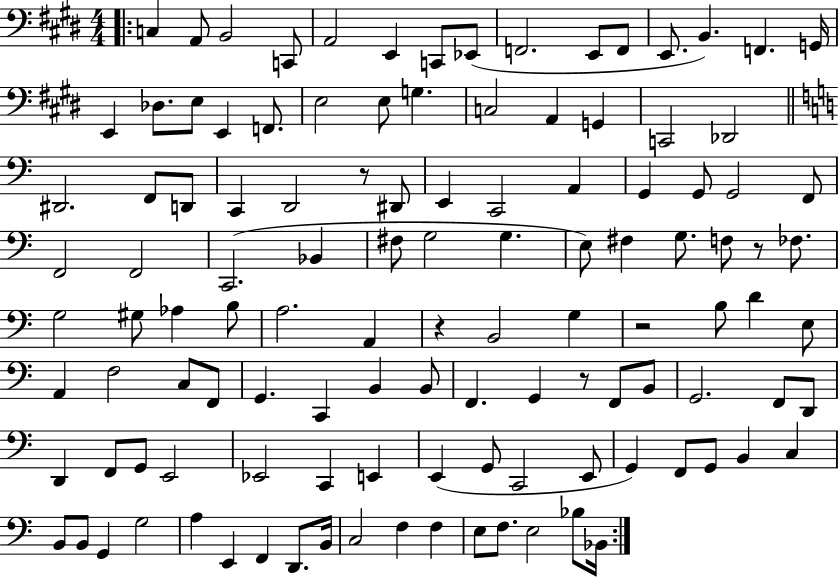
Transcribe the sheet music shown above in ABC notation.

X:1
T:
M:4/4
L:1/8
K:E clef=bass
|: =C,2 A,, B,,4 =C,, | A,,4 E,,2 =C,, (_E,, | =F,,6 E,, =F,, | E,,3/2 B,,3) =F,,3 =G,,/2 |
E,,2 _D,3/2 E, E,,2 =F,,3/2 | E,4 E, =G,3 | =C,4 A,,2 =G,,2 | =C,,4 _D,,4 ||
K:Am clef=bass
^D,,6 F,, =D,, | C,,2 D,,4 z ^D,, | E,,2 C,,4 A,,2 | G,,2 G,, G,,4 F,, |
F,,4 F,,4 | (C,,6 _B,,2 | ^F, G,4 G,3 | E,) ^F,2 G,3/2 =F, z _F,3/2 |
G,4 ^G, _A,2 B, | A,6 A,,2 | z2 B,,4 G,2 | z4 B, D2 E, |
A,,2 F,4 C, F,, | G,,3 C,,2 B,,2 B,, | F,,3 G,,2 z F,, B,, | G,,6 F,, D,, |
D,,2 F,, G,, E,,4 | _E,,4 C,,2 =E,,2 | (E,,2 G,, C,,4 E,, | G,,2) F,, G,, B,,2 C,2 |
B,, B,, G,,2 G,4 | A,2 E,,2 F,,2 D,,3/2 B,,/2 | C,4 F,2 F,2 | E, F,3/2 E,4 _B, _B,,/2 :|